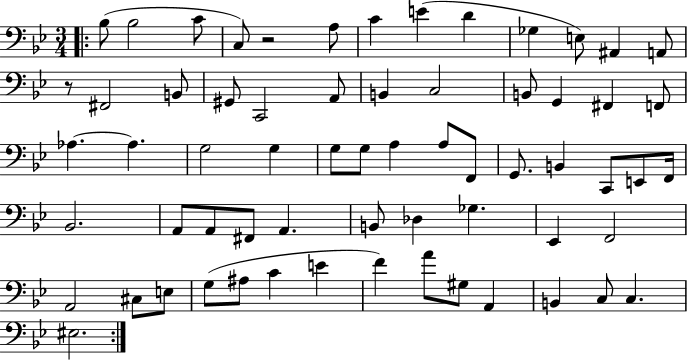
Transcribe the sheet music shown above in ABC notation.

X:1
T:
M:3/4
L:1/8
K:Bb clef=bass
|: (B, B,4 C | C,) z4 A, | C2 (=E2 D2 | _G,2 =E,) ^A,,2 =A,, |
z ^F,,4 =B,, | ^G,, C,,4 A,, | =B,,2 C,4 | =B,, G,,2 ^F,,2 =F,, |
_A,3- _A,3 | G,4 G,2 | G, G, A,2 A, F,, | G,,3/2 =B,,2 C,, =E,, F,,/2 |
B,,6 | A,, A,, ^F,, A,,3 | =B,, _D,2 _G,3 | E,,2 F,,4 |
A,,4 ^C, =E, | (G, ^A, C2 =E2 | F2) A ^G, A,,2 | =B,,2 C, C,3 |
^E,6 :|